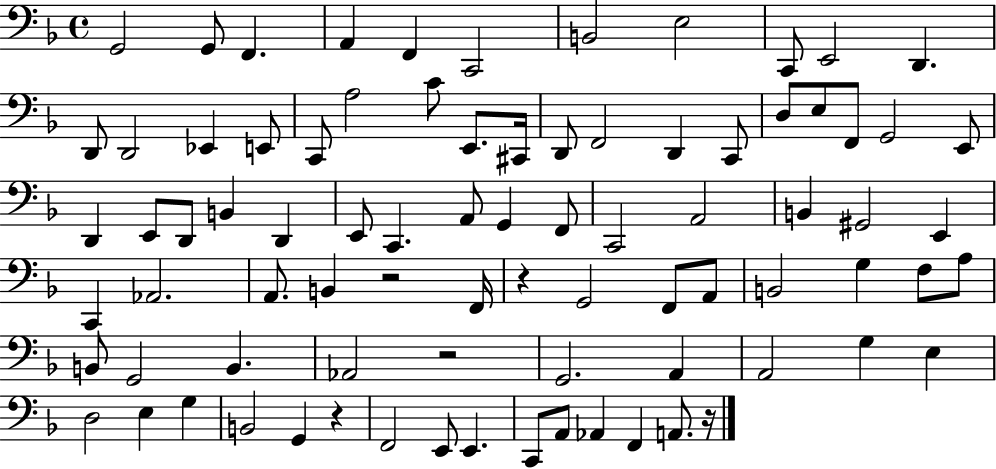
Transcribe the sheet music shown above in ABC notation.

X:1
T:
M:C
L:1/8
K:F clef=bass
G,,4 G,, F,,3 | A,,2 F,,2 C,,4 | =B,,4 E,4 | C,, E,,4 D,,3 |
D,, D,,4 _E,,2 =E,, | C,, A,4 C E,,3/2 ^C,,/2 | D,, F,,4 D,,2 C,, | D, E, F,, G,,4 E,, |
D,,2 E,, D,, =B,,2 D,,2 | E,, C,,3 A,, G,,2 F,, | C,,4 A,,4 | =B,,2 ^G,,4 E,,2 |
C,,2 _A,,6 | A,,3/2 =B,,2 z4 F,,/2 | z2 G,,4 F,, A,, | =B,,4 G,2 F, A, |
=B,, G,,4 =B,,3 | _A,,4 z4 | G,,6 A,,2 | A,,4 G,2 E,2 |
D,4 E,2 G,2 | =B,,4 G,,2 z2 | F,,4 E,, E,,3 | C,, A,, _A,,2 F,,2 =A,,3/2 z/2 |]